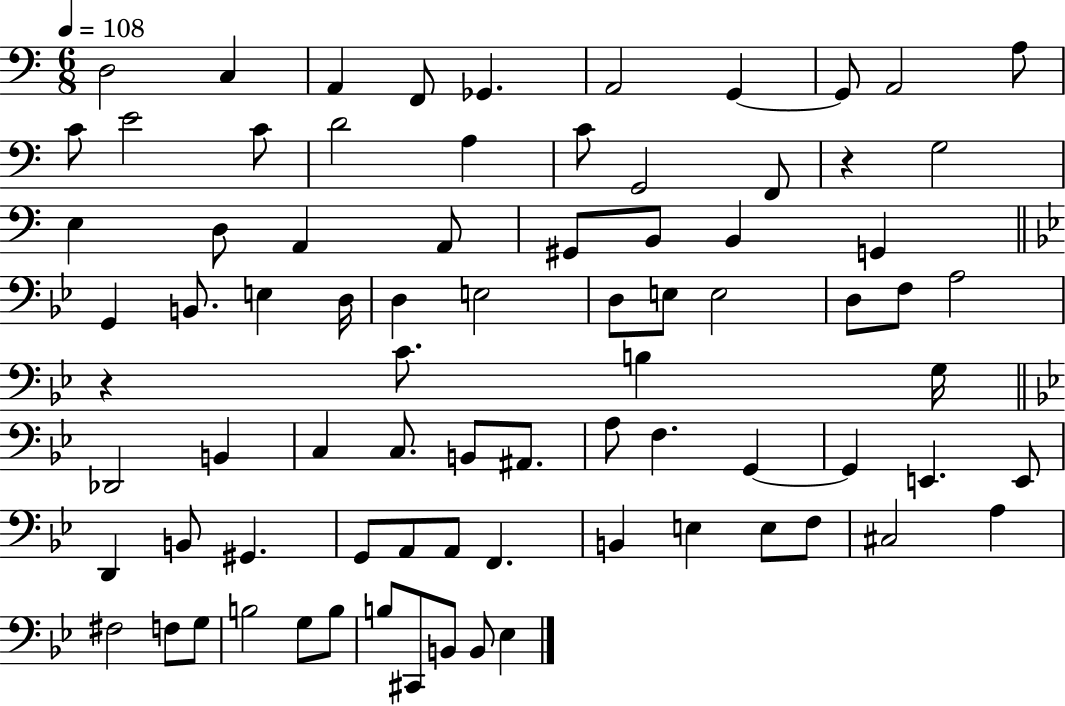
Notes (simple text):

D3/h C3/q A2/q F2/e Gb2/q. A2/h G2/q G2/e A2/h A3/e C4/e E4/h C4/e D4/h A3/q C4/e G2/h F2/e R/q G3/h E3/q D3/e A2/q A2/e G#2/e B2/e B2/q G2/q G2/q B2/e. E3/q D3/s D3/q E3/h D3/e E3/e E3/h D3/e F3/e A3/h R/q C4/e. B3/q G3/s Db2/h B2/q C3/q C3/e. B2/e A#2/e. A3/e F3/q. G2/q G2/q E2/q. E2/e D2/q B2/e G#2/q. G2/e A2/e A2/e F2/q. B2/q E3/q E3/e F3/e C#3/h A3/q F#3/h F3/e G3/e B3/h G3/e B3/e B3/e C#2/e B2/e B2/e Eb3/q